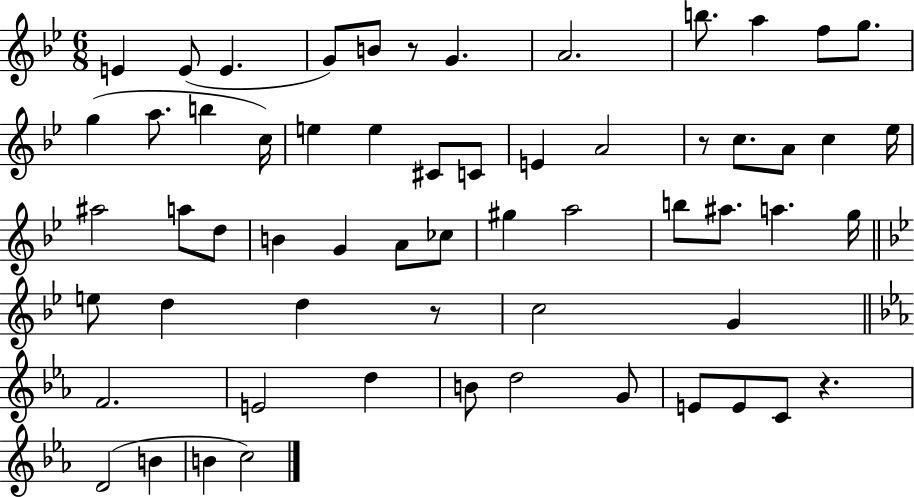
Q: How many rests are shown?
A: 4